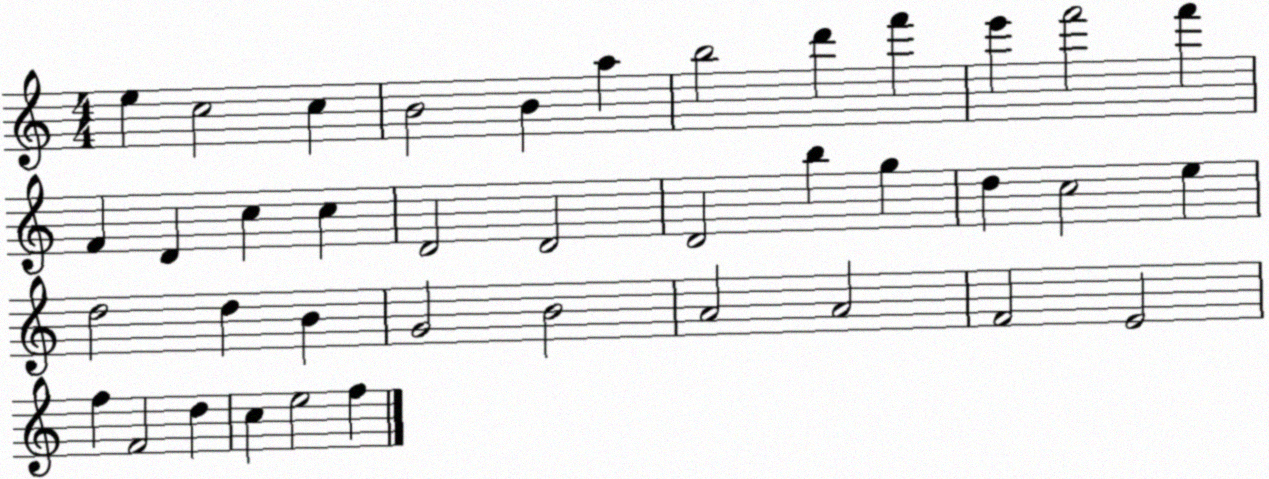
X:1
T:
M:4/4
L:1/8
K:C
e2 c4 c2 | B4 B2 a2 | b4 d'2 f'2 | e'2 f'4 f'2 |
F2 D2 c2 c2 | D4 D4 | D4 b2 g2 | d2 c4 e2 |
d4 d2 B2 | G4 B4 | A4 A4 | F4 E4 |
f2 F4 d2 | c2 e4 f2 |]